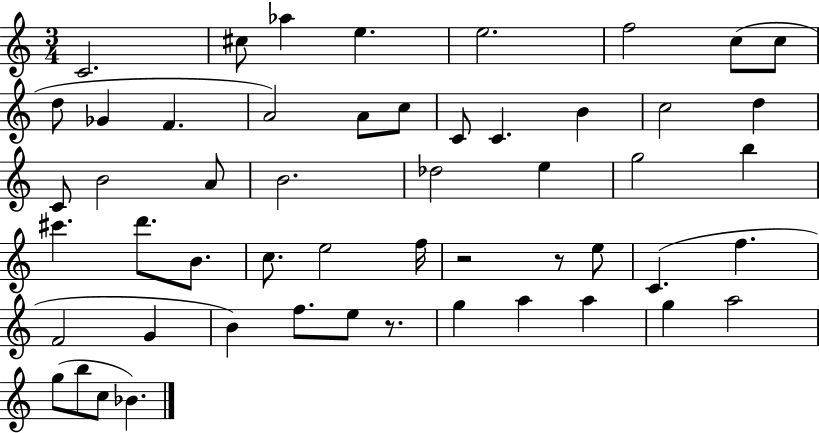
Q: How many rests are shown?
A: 3